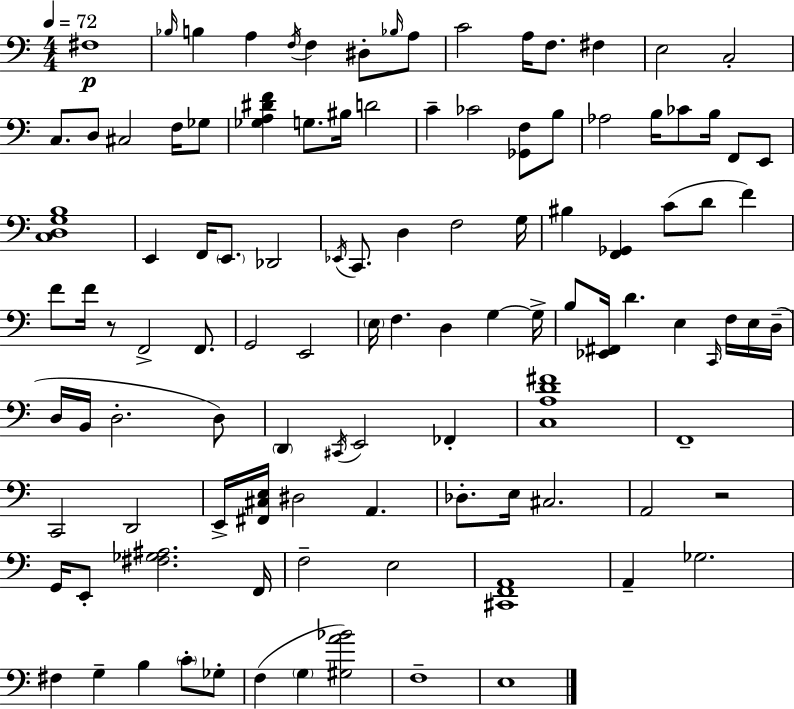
X:1
T:
M:4/4
L:1/8
Q:1/4=72
K:Am clef=bass
!p!^F,8 | {_B,/2} =B,2 A,2 {/F,/2} F,2 .^D, {_B,/2} A, | C4 A,/2 F,3/2 ^F,2 | E,4 .C,4 |
C,3/2 D, ^C,4 F,/2 _G, | [_G,A,^DF]2 =G,3/2 ^B,/2 =D4 | !tenuto!C2 _C4 [_G,,F,] B, | _A,4 B,/2 _C B,/2 F,, E,, |
[C,D,G,B,]8 | E,,2 F,,/2 E,,3/2 _D,,4 | {/_E,,/2} C,,3/2 D,2 F,4 G,/2 | ^B,2 [F,,_G,,]2 (C D F2) |
F F/2 z !accent!F,,4 F,,3/2 | G,,4 E,,4 | E,/2 F,3 D,2 G,2- !accent!G,/2 | B, [_E,,^F,,]/2 D3 =E,2 {C,,/2} =F,/2 =E,/2 (!tenuto!D,/2 |
D,/2 B,,/2 .D,6 D,) | D,,2 {/^C,,/2} E,,4 ._F,,2 | [C,A,D^F]8 | !tenuto!F,,8 |
C,,4 D,,4 | !accent!E,,/2 [^F,,^C,E,]/2 ^D,4 A,,3 | ._D,3/2 E,/2 ^C,6 | A,,4 z4 |
G,,/2 .E,, [^F,_G,^A,]6 =F,,/2 | !tenuto!F,4 E,4 | [^C,,F,,A,,]8 | !tenuto!A,,2 _G,6 |
^F,2 !tenuto!G,2 B,2 .C ._G, | (F,2 G,2 [^G,A_B]4) | !tenuto!F,8 | E,8 |]